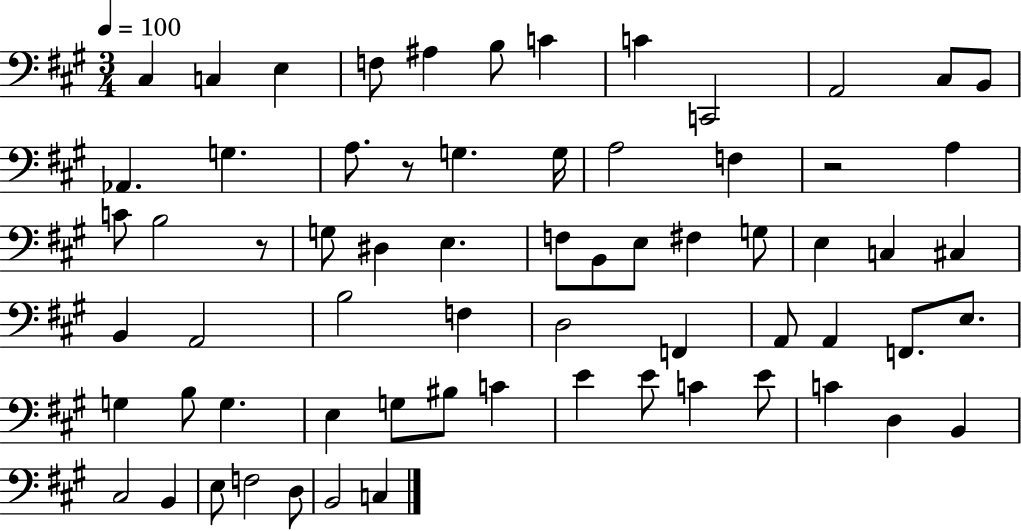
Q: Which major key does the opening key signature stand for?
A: A major